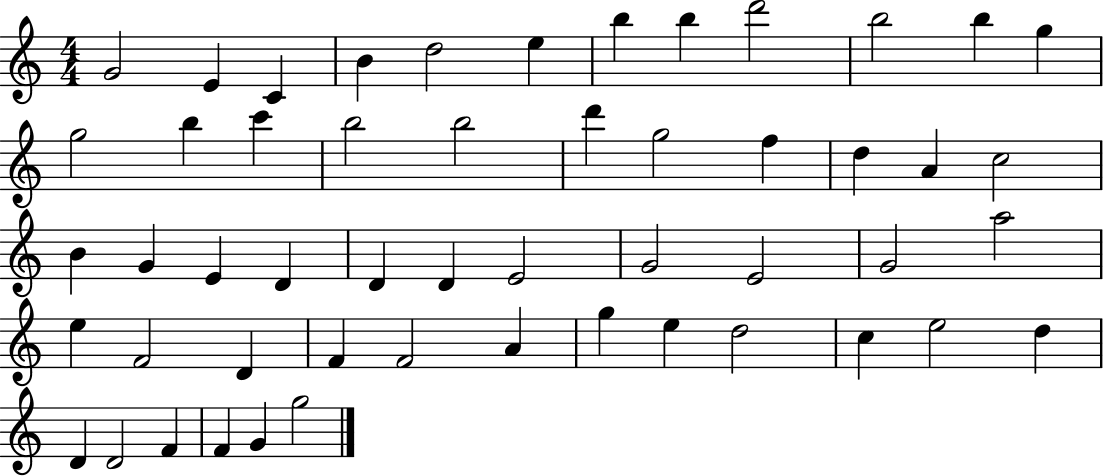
X:1
T:
M:4/4
L:1/8
K:C
G4 E2 C2 | B2 d4 e2 | b2 b2 d'4 | b4 b2 g2 |
g4 b2 c'2 | b4 b4 | d'2 g4 f2 | d2 A2 c4 |
B2 G2 E2 D2 | D2 D2 E4 | G4 E4 | G4 a4 |
e2 F4 D2 | F2 F4 A2 | g2 e2 d4 | c2 e4 d2 |
D2 D4 F2 | F2 G2 g4 |]